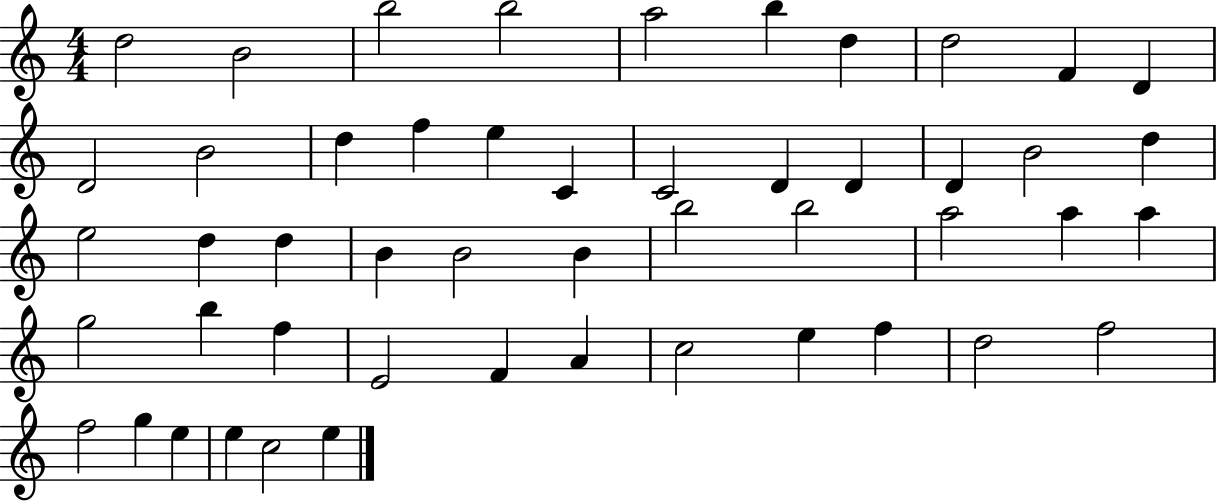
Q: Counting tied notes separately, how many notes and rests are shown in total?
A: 50